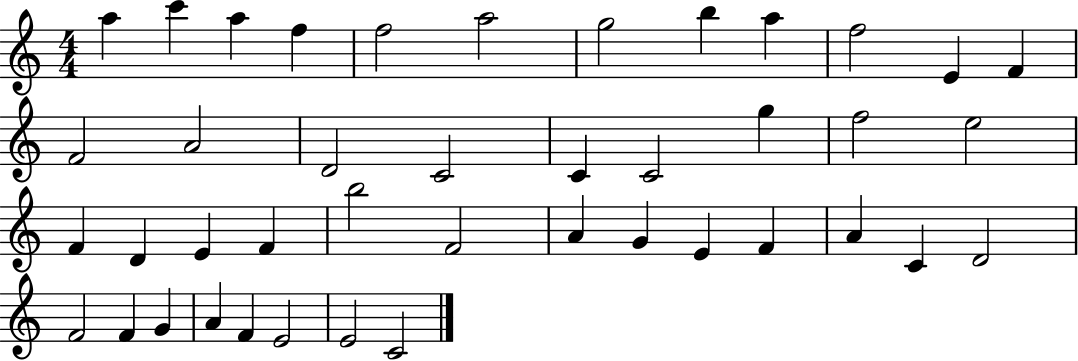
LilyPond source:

{
  \clef treble
  \numericTimeSignature
  \time 4/4
  \key c \major
  a''4 c'''4 a''4 f''4 | f''2 a''2 | g''2 b''4 a''4 | f''2 e'4 f'4 | \break f'2 a'2 | d'2 c'2 | c'4 c'2 g''4 | f''2 e''2 | \break f'4 d'4 e'4 f'4 | b''2 f'2 | a'4 g'4 e'4 f'4 | a'4 c'4 d'2 | \break f'2 f'4 g'4 | a'4 f'4 e'2 | e'2 c'2 | \bar "|."
}